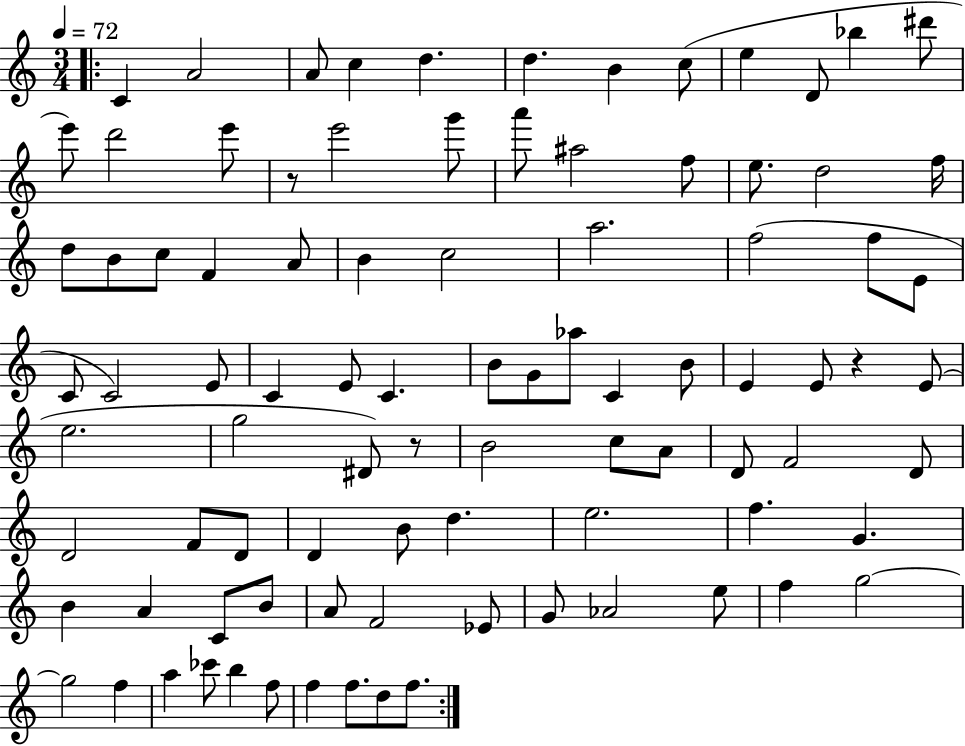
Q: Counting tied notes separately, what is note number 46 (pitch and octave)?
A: E4